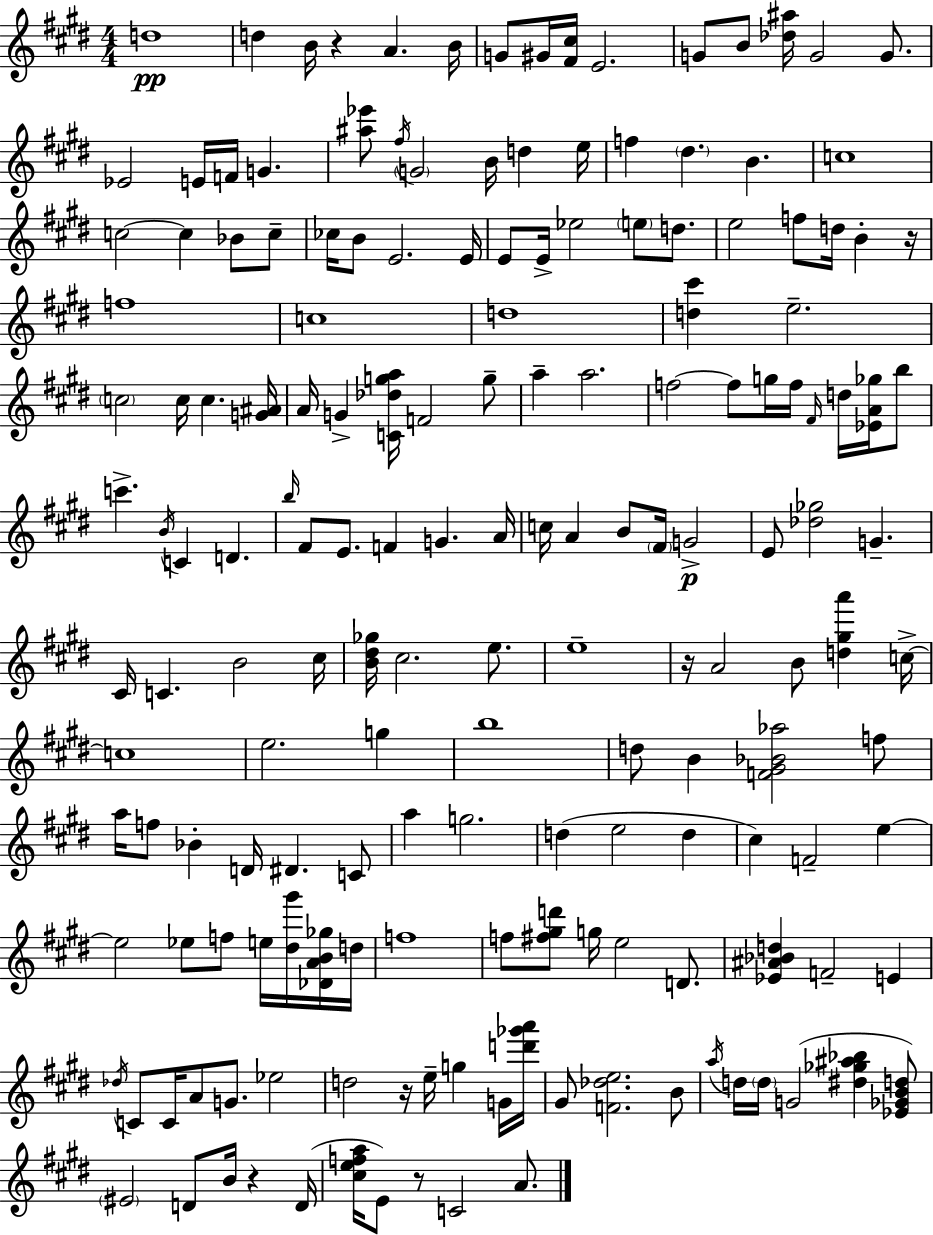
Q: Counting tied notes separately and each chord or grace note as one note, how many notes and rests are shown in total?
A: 171